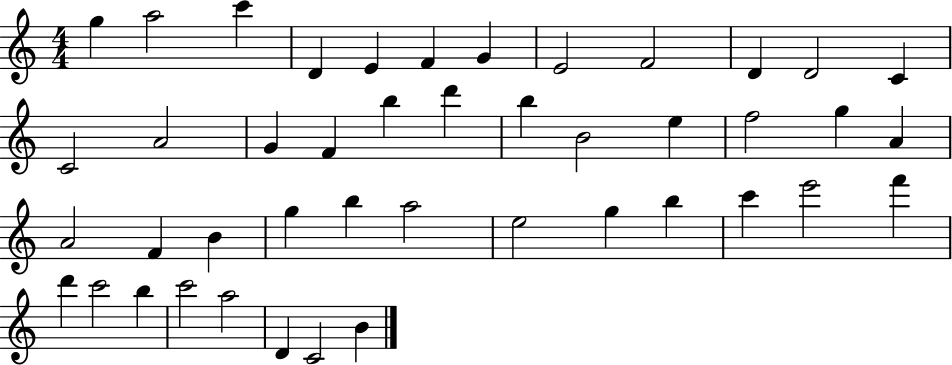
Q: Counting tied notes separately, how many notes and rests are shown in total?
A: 44